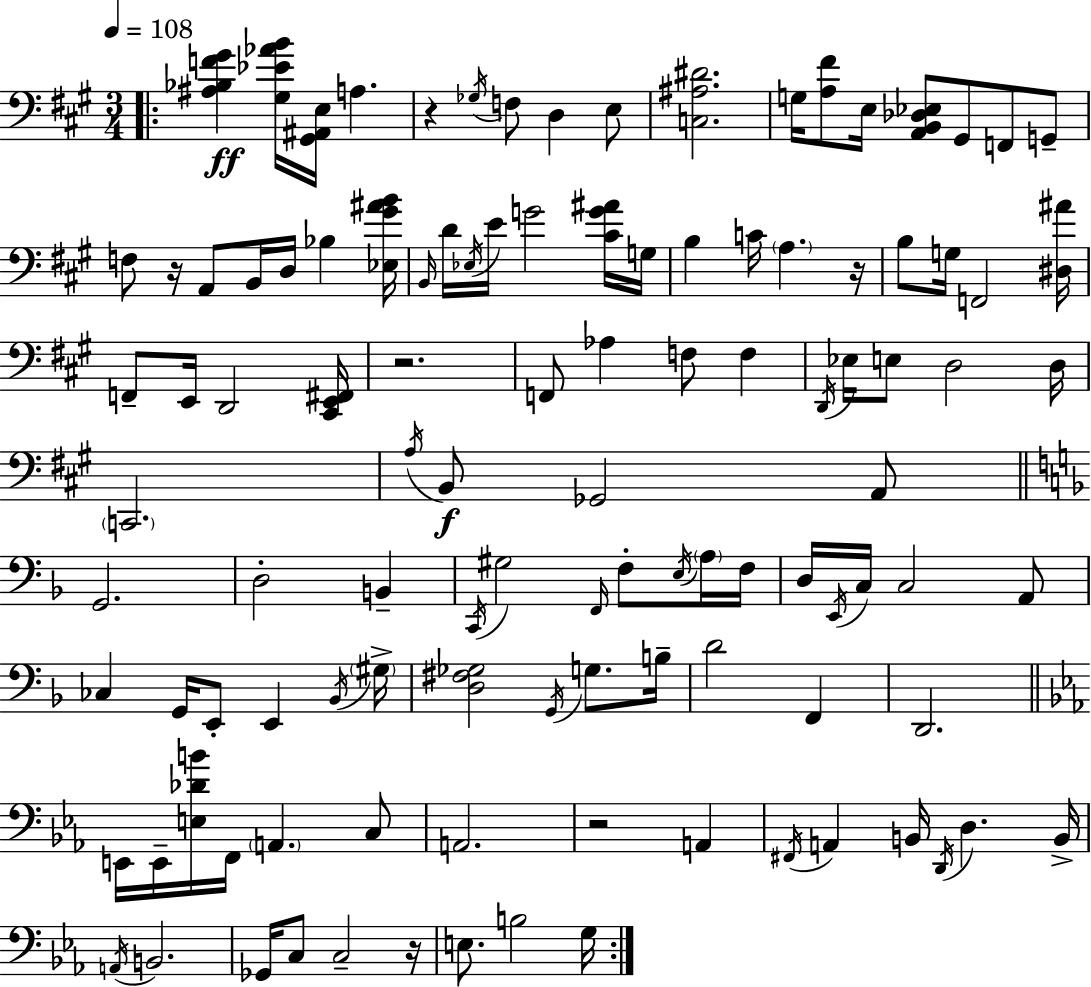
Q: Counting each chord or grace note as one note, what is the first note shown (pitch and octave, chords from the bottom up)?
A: [A#3,Bb3,F4,G#4]